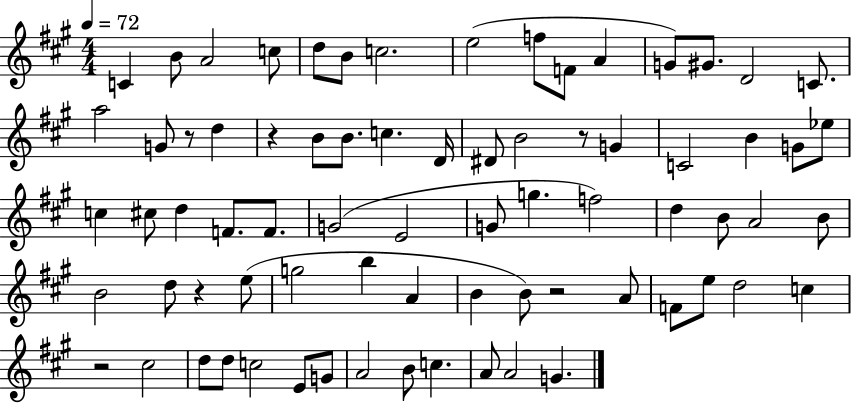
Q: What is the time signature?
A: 4/4